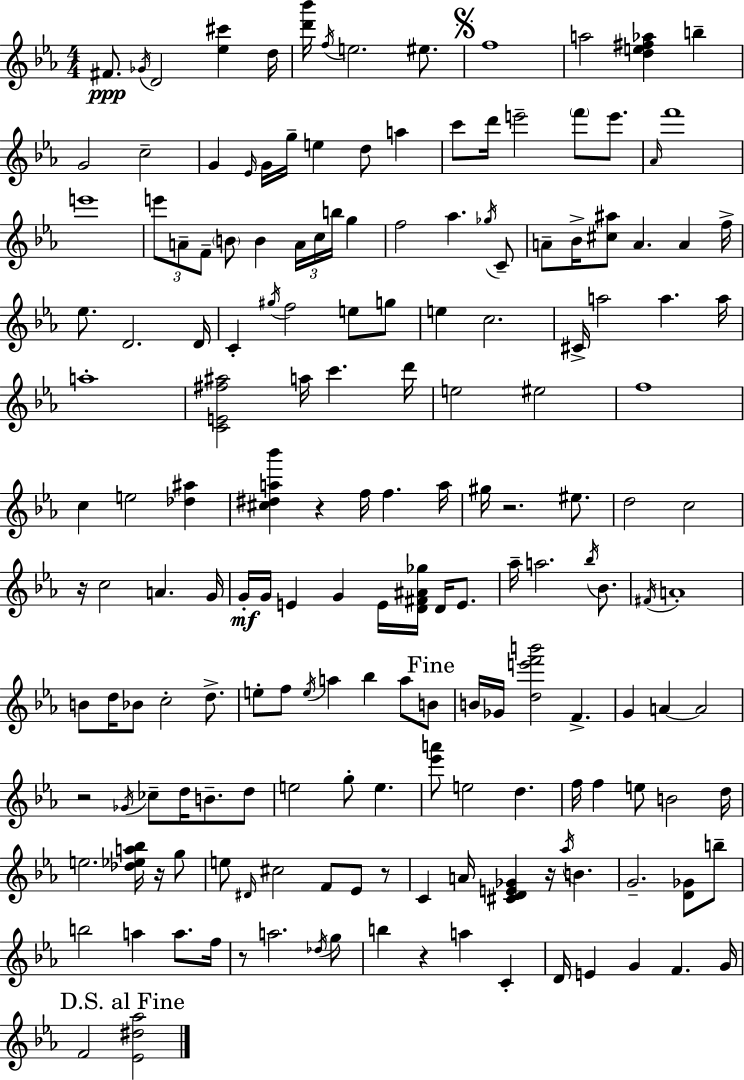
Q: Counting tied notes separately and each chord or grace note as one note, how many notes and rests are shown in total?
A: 176